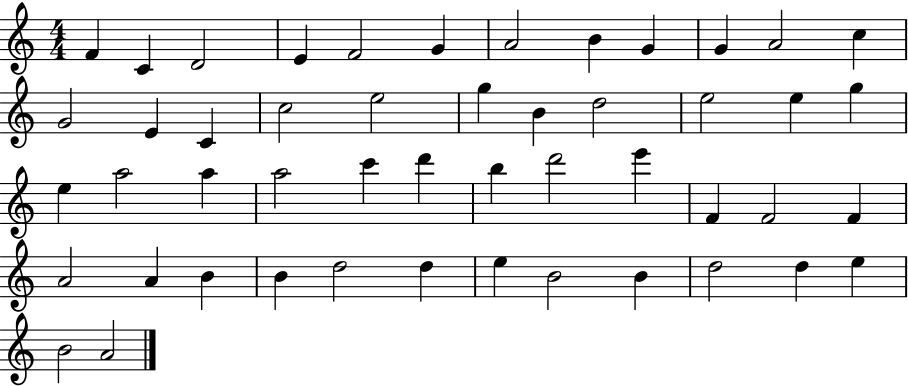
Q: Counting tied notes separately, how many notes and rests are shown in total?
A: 49